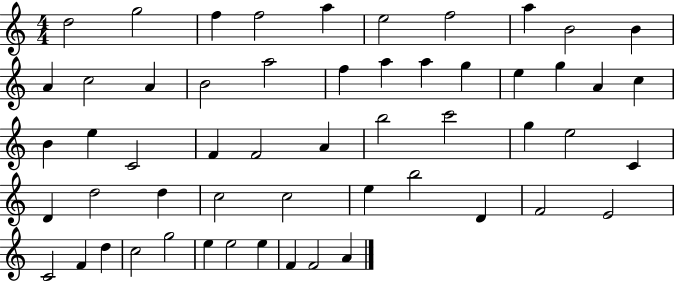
X:1
T:
M:4/4
L:1/8
K:C
d4 g4 | f2 f4 a2 | e4 f4 | a2 B4 B2 |
A2 c4 A2 | B4 a4 | f2 a2 a2 g2 | e2 g2 A2 c2 |
B2 e2 C4 | F2 F4 A2 | b4 c'4 | g2 e4 C2 |
D2 d4 d2 | c4 c4 | e2 b4 D2 | F4 E4 |
C4 F2 d2 | c4 g4 | e2 e4 e2 | F2 F4 A2 |]